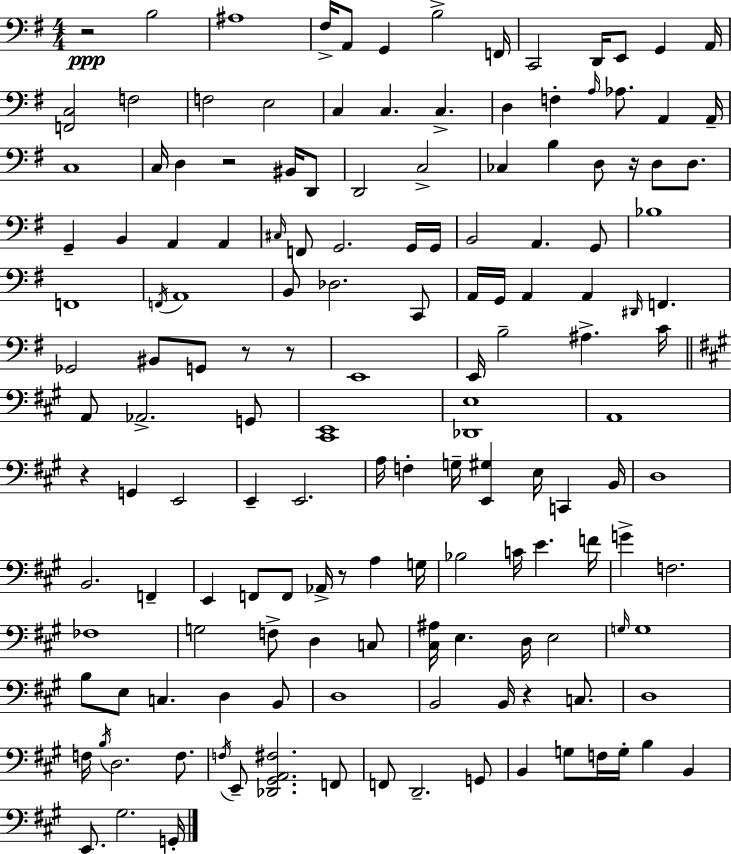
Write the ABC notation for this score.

X:1
T:
M:4/4
L:1/8
K:Em clef=bass
!ppp!z4 B,4 | ^A,8 | !accent!F,/2 A,, G,,2 !accent!B,4 =F,,/2 | C,,4 D,,/2 E,, G,,2 A,,/2 |
[=F,,C,]4 =F,4 | =F,4 E,4 | C,2 C,3 !accent!C,3 | D,2 .=F,2 {A,/2} _A,3/2 =A,,2 !tenuto!=A,,/2 |
C,8 | C,/2 D,2 z4 ^B,,/2 D,, | D,,4 !accent!C,4 | _C,2 B,2 D, z/2 D, D,3/2 |
!tenuto!G,,2 B,,2 A,,2 A,,2 | {^C,/2} =F,, G,,6 G,,/2 G,,/2 | B,,4 A,,3 G,, | _B,8 |
=F,,8 | {/=F,,/2} A,,8 | B,, _D,6 C,, | A,,/2 G,,/2 A,,2 A,,2 {^D,,/2} =F,,3 |
_G,,4 ^B,, =G,, z z | E,,8 | E,,/2 !tenuto!B,4 !accent!^A,3 C/2 ||
K:A clef=bass
A,, !accent!_A,,6 =G,, | [C,,E,,]8 | [_D,,E,]8 | A,,8 |
z2 =G,,2 E,,4 | !tenuto!E,,2 E,,6 | A,/2 .=F,2 !tenuto!=G,/2 [E,,^G,]2 E,/2 =C,,2 B,,/2 | D,8 |
B,,6 !tenuto!=F,,2 | E,,2 =F,, =F,, !accent!_A,,/2 z =A,2 =G,/2 | _B,4 =C/2 E3 =F/2 | !accent!=G2 =F,6 |
_F,8 | =G,4 !accent!=F, D,2 =C, | [C,^A,]/2 E,3 D,/2 E,4 | {=G,/2} =G,8 |
B, E, =C,3 D,2 B,, | D,8 | B,,4 B,,/2 z2 =C,3/2 | D,8 |
=F,/2 {/B,/2} D,6 =F,3/2 | {/=F,/2} !tenuto!E,, [_D,,G,,A,,^F,]6 =F,, | =F,, !tenuto!D,,6 =G,, | B,,2 =G, =F,/2 .=G,/2 B,2 B,,2 |
E,,3/2 G,6 .=G,,/2 |]